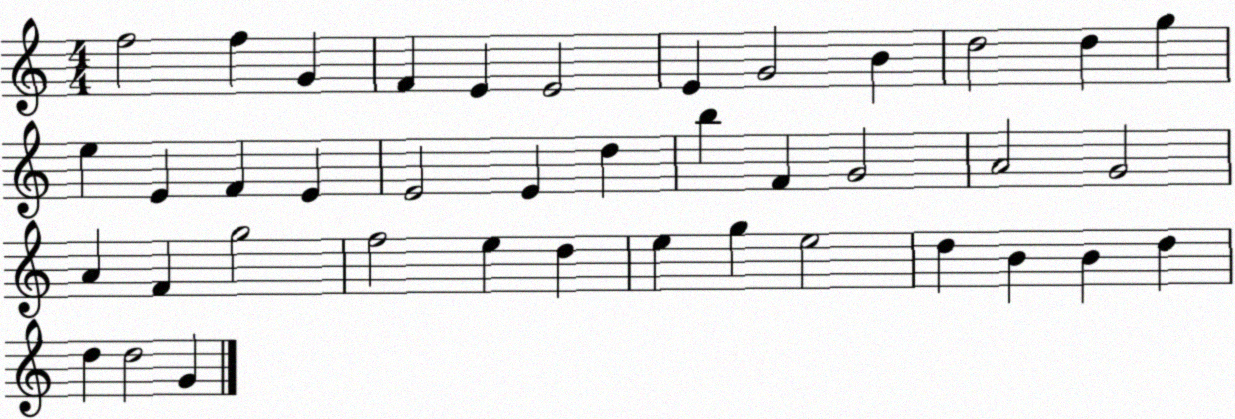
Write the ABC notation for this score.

X:1
T:
M:4/4
L:1/8
K:C
f4 f2 G2 | F2 E2 E4 | E2 G4 B2 | d4 d2 g2 |
e2 E2 F2 E2 | E4 E2 d2 | b2 F2 G4 | A4 G4 |
A2 F2 g4 | f4 e2 d2 | e2 g2 e4 | d2 B2 B2 d2 |
d2 d4 G2 |]